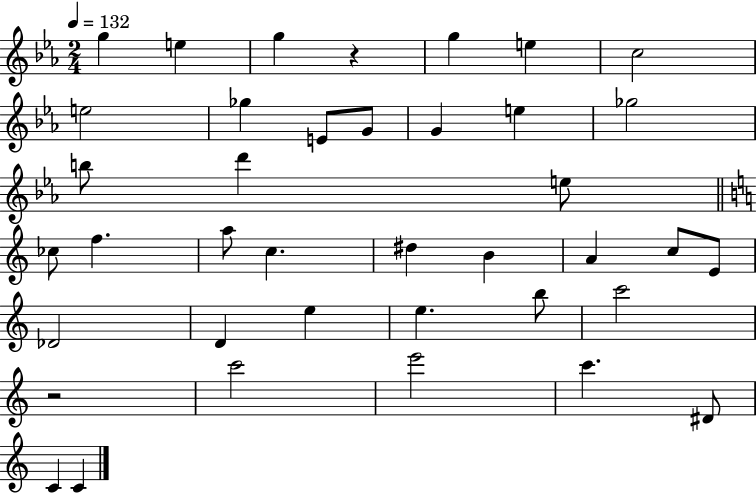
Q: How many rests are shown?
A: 2